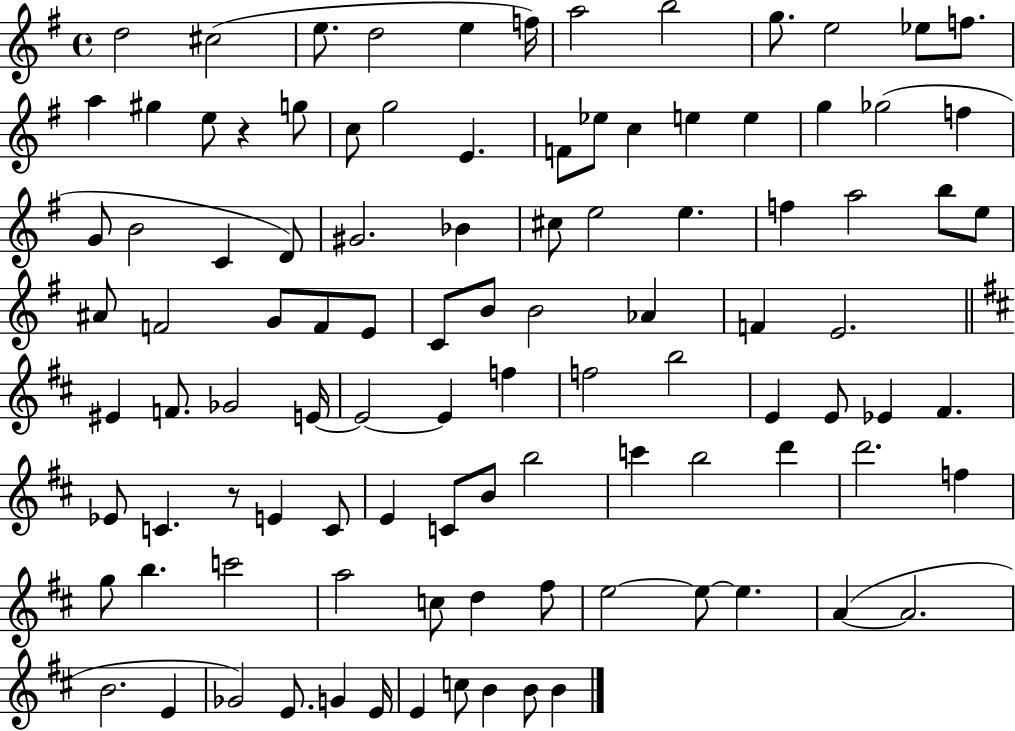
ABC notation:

X:1
T:
M:C
L:1/8
K:G
d4 (^c4 | e3/2 d4 e2 =f/2) | a4 b4 | g3/2 e4 _e =f3/2 |
a2 ^g2 e z2 =g | c g4 E3 | =F _e c2 =e2 =e2 | g2 (_g4 =f2 |
G B4 C2 D) | ^G6 _B2 | ^c e4 e3 | =f2 a4 b e |
^A =F4 G =F E | C B B4 _A2 | =F2 E6 ||
K:Bm
^E2 =F3/2 _G4 =E/2- | E4- E2 =f2 | =f4 b4 | E2 E _E2 F3 |
_E =C3 z =E2 =C | E2 =C B b4 | =c'2 b4 d'2 | d'6 =f2 |
g b3 =c'4 | a4 =c d2 f | e4- e- e3 | (A2- A6 |
B6 E2 | _G4) E3/2 =G2 E/2 | E2 =c B2 B B2 |]